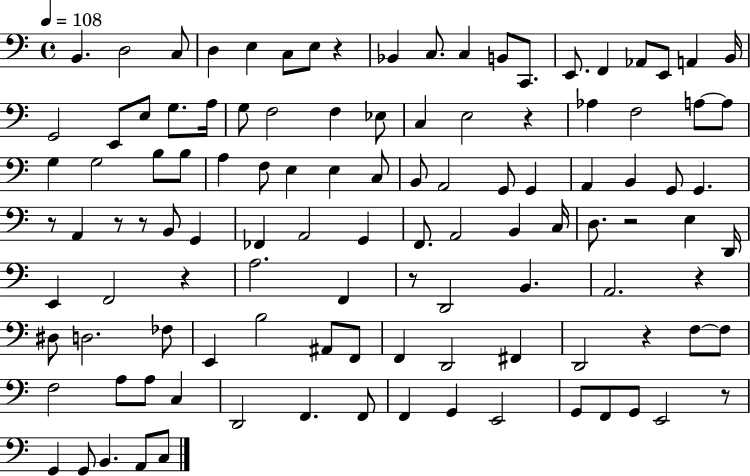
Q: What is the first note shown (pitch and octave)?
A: B2